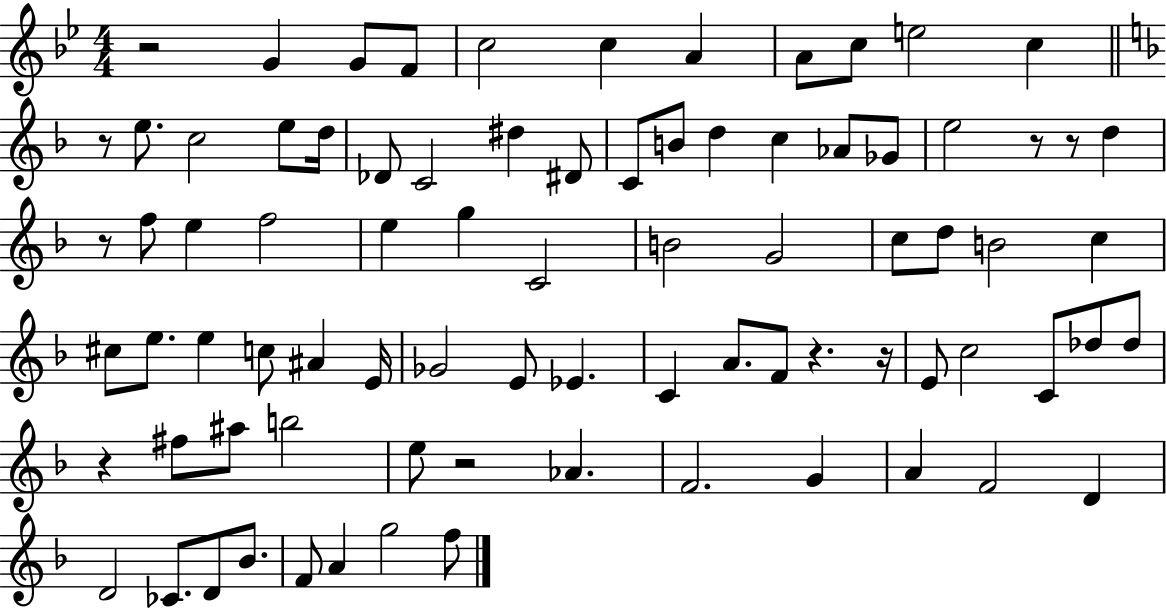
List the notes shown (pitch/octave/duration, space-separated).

R/h G4/q G4/e F4/e C5/h C5/q A4/q A4/e C5/e E5/h C5/q R/e E5/e. C5/h E5/e D5/s Db4/e C4/h D#5/q D#4/e C4/e B4/e D5/q C5/q Ab4/e Gb4/e E5/h R/e R/e D5/q R/e F5/e E5/q F5/h E5/q G5/q C4/h B4/h G4/h C5/e D5/e B4/h C5/q C#5/e E5/e. E5/q C5/e A#4/q E4/s Gb4/h E4/e Eb4/q. C4/q A4/e. F4/e R/q. R/s E4/e C5/h C4/e Db5/e Db5/e R/q F#5/e A#5/e B5/h E5/e R/h Ab4/q. F4/h. G4/q A4/q F4/h D4/q D4/h Cb4/e. D4/e Bb4/e. F4/e A4/q G5/h F5/e